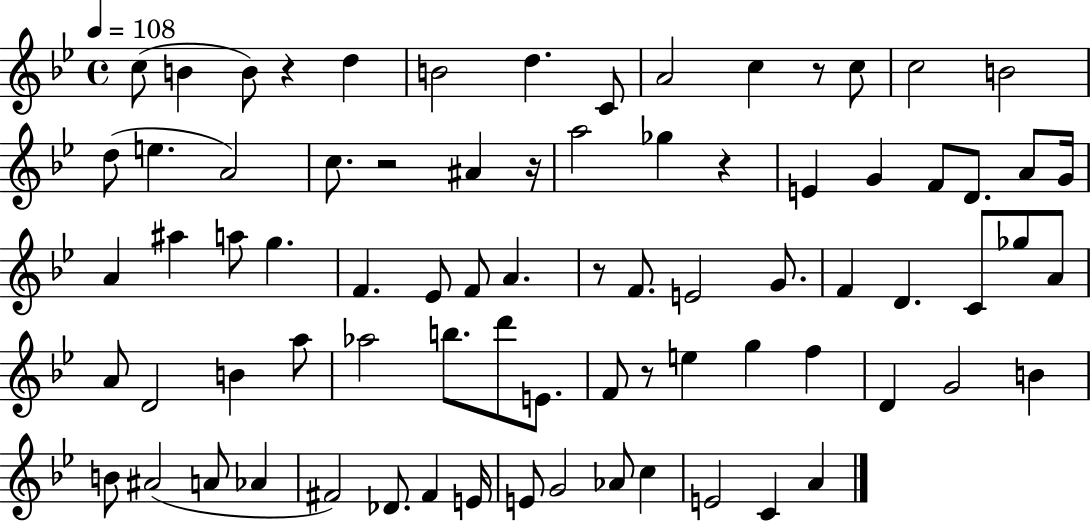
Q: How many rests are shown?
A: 7